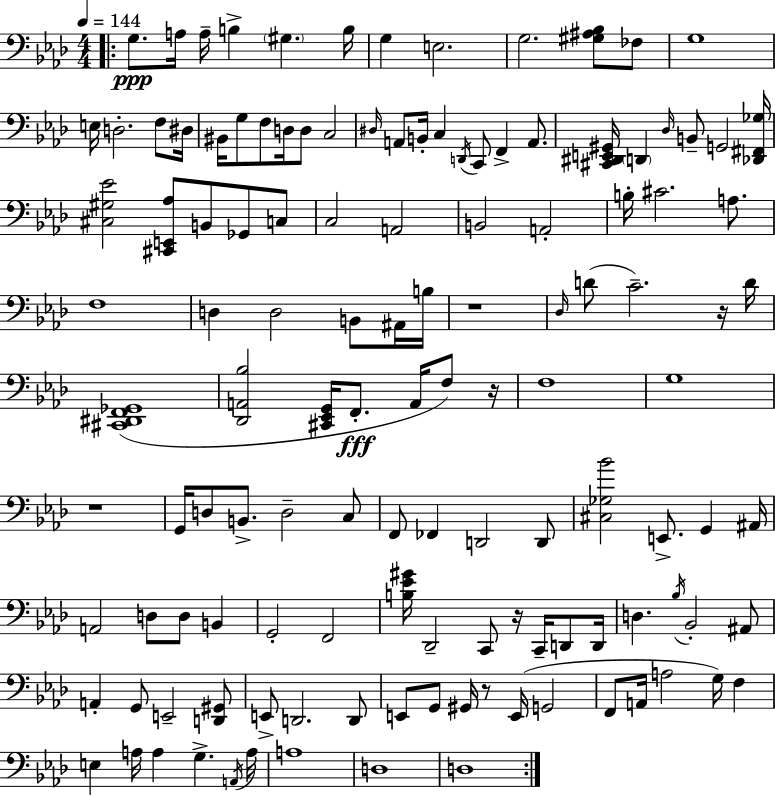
X:1
T:
M:4/4
L:1/8
Q:1/4=144
K:Fm clef=bass
|: !ppp!G,3/2 =A,/2 !tenuto!=A,/2 !accent!=B,2 ^G,3 =B,/2 | G,2 =E,6 | G,6 [^G,^A,B,] _F, | G,8 |
=E,/2 .=D,6 F, ^D,/2 | ^B,,/2 G, F, =D,/2 =D, C,4 | {^D,/2} =A,, .=B,,/2 C,2 {/=D,,/2} C,, !accent!F,,2 =A,,3/2 | [^C,,^D,,=E,,^G,,]/2 =D,,2 {_D,/2} !tenuto!=B,, =G,,4 [_D,,^F,,_G,]/2 |
[^C,^G,E]4 [^C,,=E,,A,] =B,, _G,, =C, | C,4 =A,,4 | =B,,4 .=A,,4 | .=B,/2 ^C6 =A,3/2 |
F,8 | =D,2 =D,4 =B,, ^A,,/2 =B,/2 | z8 | {D,/2} (=D !tenuto!C6) z/2 =D/2 |
([^C,,^D,,F,,_G,,]8 | [D,,=A,,B,]4 [^C,,E,,G,,]/2 !fff!.F,,3/2 =A,,/2 F,) z/2 | F,8 | G,8 |
z8 | G,,/2 =D, !accent!=B,,3/2 !tenuto!=D,4 C, | F,, _F,,2 =D,,4 =D,, | [^C,_G,B]4 !accent!=E,,3/2 =G,,2 ^A,,/2 |
=A,,4 =D, =D, =B,,2 | .G,,4 F,,4 | [=B,E^G]/2 !tenuto!D,,4 C,, z/2 !tenuto!C,,/2 =D,, =D,,/2 | =D,3 {/B,/2} .B,,4 ^A,, |
.=A,,2 G,, !tenuto!=E,,4 [=D,,^G,,] | !accent!=E,, =D,,6 =D,, | =E,, G,, ^G,,/2 z (=E,,/2 =G,,4 | F,, =A,,/2 =A,4 G,/2) F,2 |
=E,2 =A,/2 =A,2 !accent!G,3 {/=A,,/2} =A,/2 | =A,8 | =D,8 | =D,8 :|